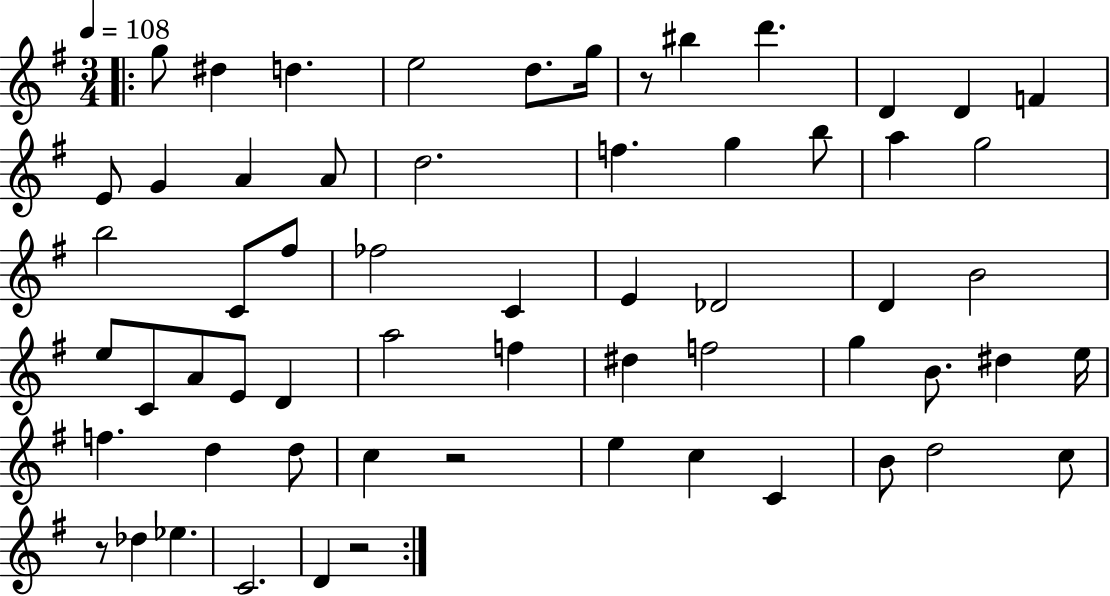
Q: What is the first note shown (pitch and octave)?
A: G5